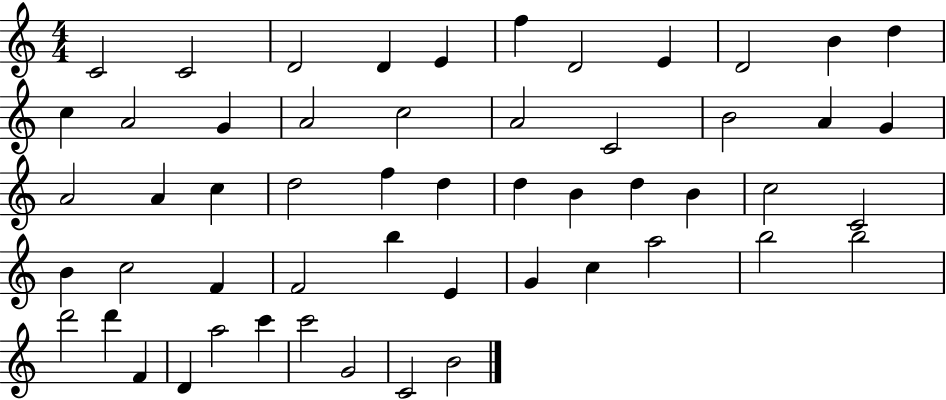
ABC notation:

X:1
T:
M:4/4
L:1/8
K:C
C4 C4 | D4 D2 E2 | f2 D4 E2 | D4 B2 d2 |
c2 A4 G2 | A4 c4 | A4 C4 | B4 A2 G2 |
A4 A2 c2 | d4 f2 d2 | d2 B2 d2 B2 | c4 C4 |
B2 c4 F2 | F4 b2 E2 | G2 c2 a4 | b4 b4 |
d'4 d'2 F2 | D2 a4 c'2 | c'4 G4 | C4 B4 |]